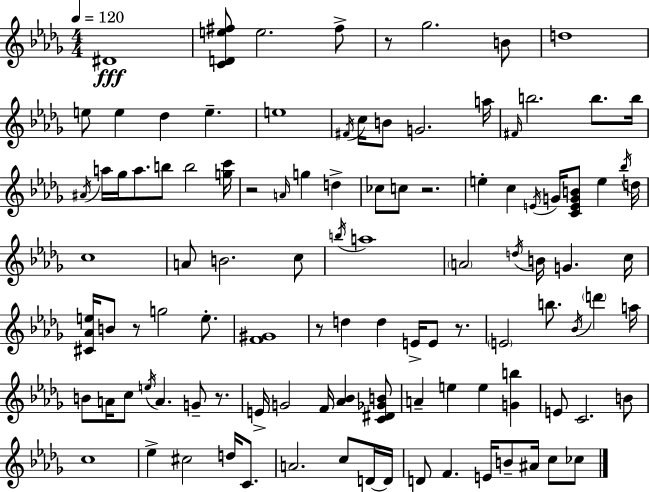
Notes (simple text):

D#4/w [C4,D4,E5,F#5]/e E5/h. F#5/e R/e Gb5/h. B4/e D5/w E5/e E5/q Db5/q E5/q. E5/w {F#4/s} C5/s B4/e G4/h. A5/s {F#4/s} B5/h. B5/e. B5/s {A#4/s} A5/s Gb5/s A5/e. B5/e B5/h [G5,C6]/s R/h {A4/s} G5/q D5/q Cb5/e C5/e R/h. E5/q C5/q {E4/s} G4/s [C4,E4,G4,B4]/e E5/q {Bb5/s} D5/s C5/w A4/e B4/h. C5/e {B5/s} A5/w A4/h {D5/s} B4/s G4/q. C5/s [C#4,Ab4,E5]/s B4/e R/e G5/h E5/e. [F4,G#4]/w R/e D5/q D5/q E4/s E4/e R/e. E4/h B5/e. {Bb4/s} D6/q A5/s B4/e A4/s C5/e {E5/s} A4/q. G4/e R/e. E4/s G4/h F4/s [Ab4,Bb4]/q [C4,D#4,Gb4,B4]/e A4/q E5/q E5/q [G4,B5]/q E4/e C4/h. B4/e C5/w Eb5/q C#5/h D5/s C4/e. A4/h. C5/e D4/s D4/s D4/e F4/q. E4/s B4/e A#4/s C5/e Cb5/e